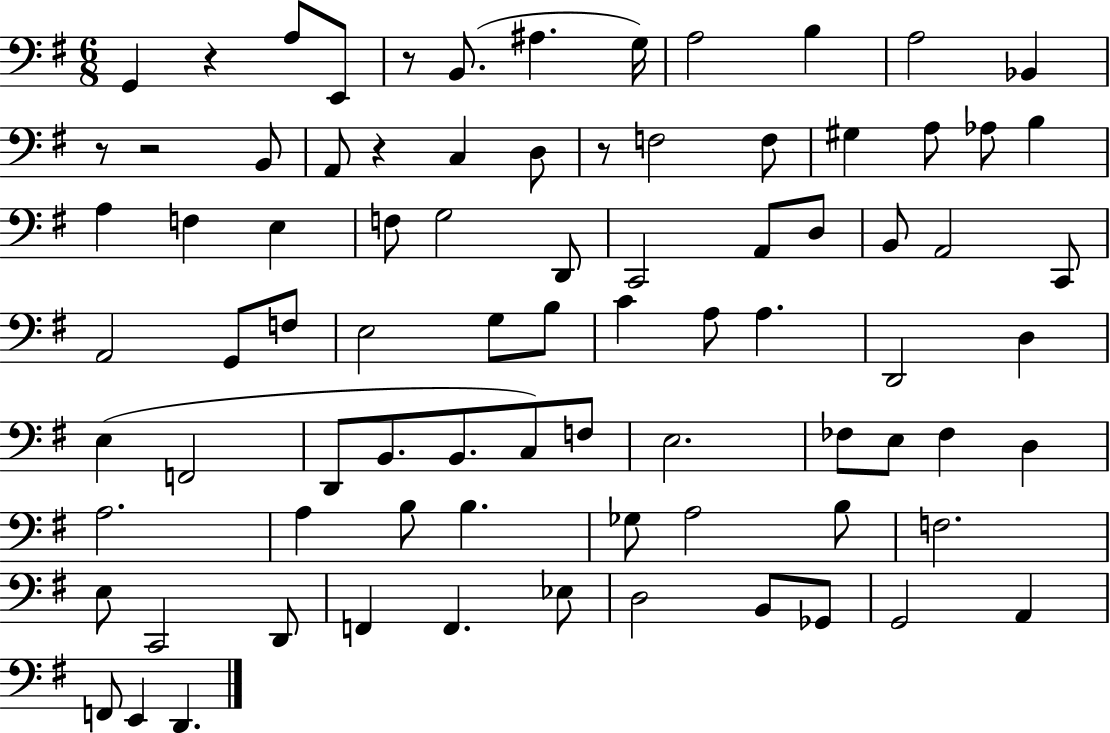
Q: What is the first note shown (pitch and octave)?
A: G2